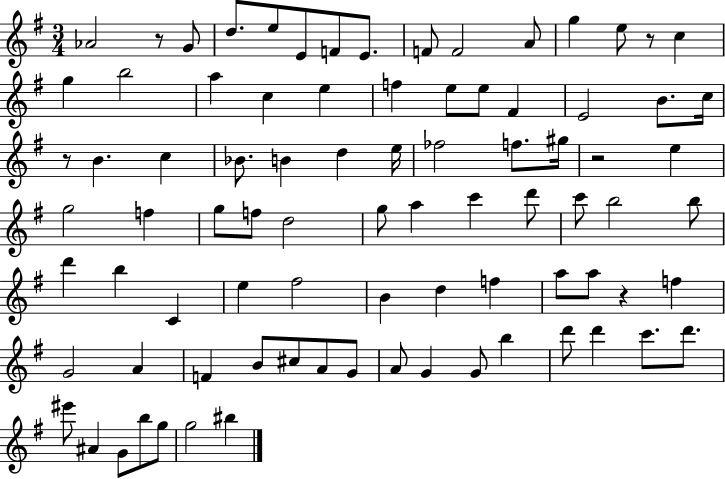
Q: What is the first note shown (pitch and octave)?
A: Ab4